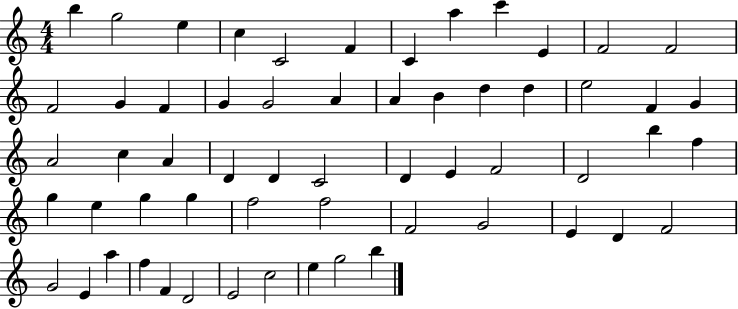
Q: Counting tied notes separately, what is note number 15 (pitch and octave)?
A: F4